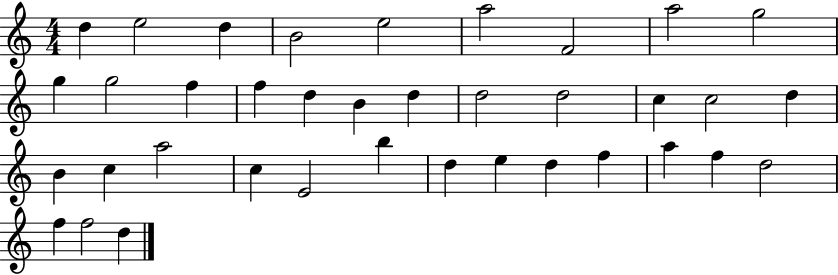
{
  \clef treble
  \numericTimeSignature
  \time 4/4
  \key c \major
  d''4 e''2 d''4 | b'2 e''2 | a''2 f'2 | a''2 g''2 | \break g''4 g''2 f''4 | f''4 d''4 b'4 d''4 | d''2 d''2 | c''4 c''2 d''4 | \break b'4 c''4 a''2 | c''4 e'2 b''4 | d''4 e''4 d''4 f''4 | a''4 f''4 d''2 | \break f''4 f''2 d''4 | \bar "|."
}